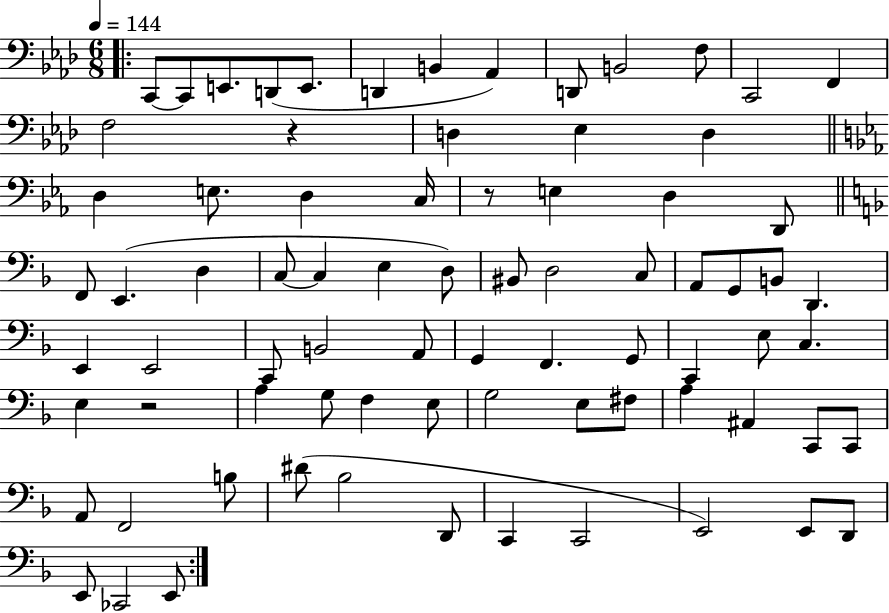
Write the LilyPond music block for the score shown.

{
  \clef bass
  \numericTimeSignature
  \time 6/8
  \key aes \major
  \tempo 4 = 144
  \repeat volta 2 { \bar ".|:" c,8~ c,8 e,8. d,8( e,8. | d,4 b,4 aes,4) | d,8 b,2 f8 | c,2 f,4 | \break f2 r4 | d4 ees4 d4 | \bar "||" \break \key ees \major d4 e8. d4 c16 | r8 e4 d4 d,8 | \bar "||" \break \key f \major f,8 e,4.( d4 | c8~ c4 e4 d8) | bis,8 d2 c8 | a,8 g,8 b,8 d,4. | \break e,4 e,2 | c,8 b,2 a,8 | g,4 f,4. g,8 | c,4 e8 c4. | \break e4 r2 | a4 g8 f4 e8 | g2 e8 fis8 | a4 ais,4 c,8 c,8 | \break a,8 f,2 b8 | dis'8( bes2 d,8 | c,4 c,2 | e,2) e,8 d,8 | \break e,8 ces,2 e,8 | }
}